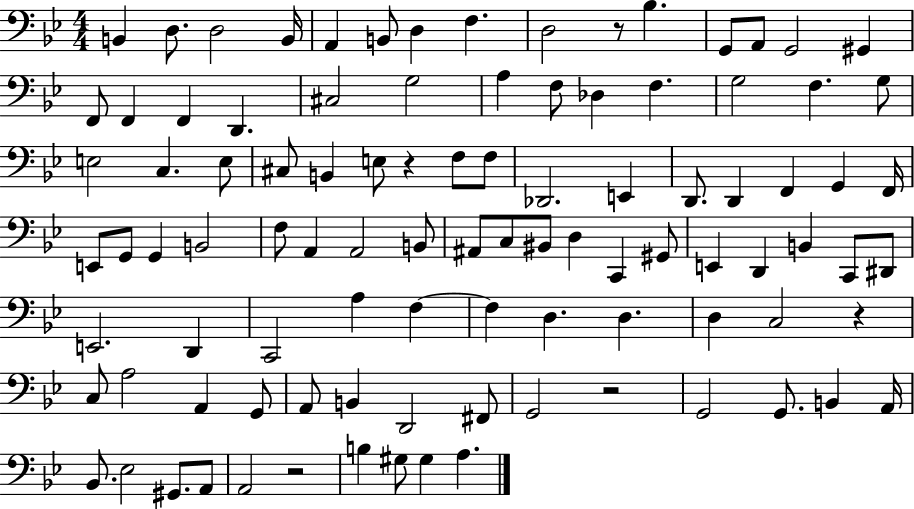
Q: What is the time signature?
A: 4/4